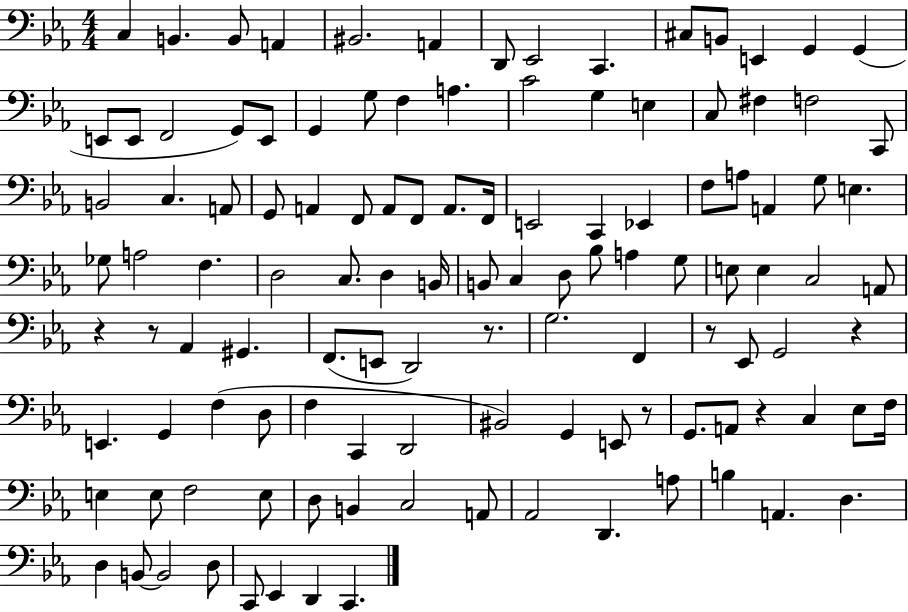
X:1
T:
M:4/4
L:1/8
K:Eb clef=bass
C,2 =B,,3 =B,, =A,,2 | ^B,,6 =A,,2 | D,, E,,4 C,,3 | ^C, =B,, =E,,2 G,,2 (G,,2 |
=E,, =E,, F,,4 G,,) =E,, | G,,2 G, F,2 =A,3 | C4 G,2 =E,2 | C, ^F,2 =F,4 C,, |
=B,,4 C,3 =A,, | G,, =A,,2 F,, =A,, F,, =A,,3/2 F,,/2 | =E,,4 C,,2 _E,,2 | F, =A, =A,,2 G, =E,3 |
_G, =A,4 F,3 | D,4 C,3/2 D,2 =B,,/2 | =B,, C,2 D, _B, =A,2 G, | =E, =E,2 C,4 =A,, |
z2 z A,,2 ^G,,3 | (F,,3/2 =E,, D,,4) z3/2 | G,6 F,,2 | z E,, G,,4 z2 |
=E,,3 G,,2 (F,2 D, | F,2 C,,2 D,,4 | ^B,,4) G,,2 =E,, z | G,,3/2 =A,, z2 C,2 E, F,/2 |
=E,2 =E, F,4 =E, | D, =B,,2 C,4 =A,, | A,,4 D,,3 =A, | =B,2 =A,,3 D,3 |
D,2 =B,,- =B,,4 D, | C,, E,,2 D,,2 C,,3 |]